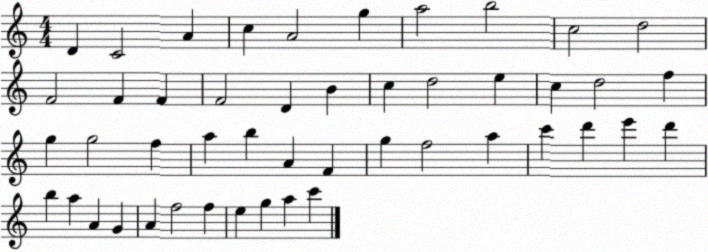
X:1
T:
M:4/4
L:1/8
K:C
D2 C4 A2 | c2 A4 g2 | a4 b4 | c4 d4 |
F4 F2 F2 | F4 D2 B2 | c2 d4 e2 | c2 d4 f2 |
g2 g4 f2 | a2 b2 A2 F2 | g2 f4 a2 | c'2 d'2 e'2 d'2 |
b2 a2 A2 G2 | A2 f4 f2 | e2 g2 a2 c'2 |]